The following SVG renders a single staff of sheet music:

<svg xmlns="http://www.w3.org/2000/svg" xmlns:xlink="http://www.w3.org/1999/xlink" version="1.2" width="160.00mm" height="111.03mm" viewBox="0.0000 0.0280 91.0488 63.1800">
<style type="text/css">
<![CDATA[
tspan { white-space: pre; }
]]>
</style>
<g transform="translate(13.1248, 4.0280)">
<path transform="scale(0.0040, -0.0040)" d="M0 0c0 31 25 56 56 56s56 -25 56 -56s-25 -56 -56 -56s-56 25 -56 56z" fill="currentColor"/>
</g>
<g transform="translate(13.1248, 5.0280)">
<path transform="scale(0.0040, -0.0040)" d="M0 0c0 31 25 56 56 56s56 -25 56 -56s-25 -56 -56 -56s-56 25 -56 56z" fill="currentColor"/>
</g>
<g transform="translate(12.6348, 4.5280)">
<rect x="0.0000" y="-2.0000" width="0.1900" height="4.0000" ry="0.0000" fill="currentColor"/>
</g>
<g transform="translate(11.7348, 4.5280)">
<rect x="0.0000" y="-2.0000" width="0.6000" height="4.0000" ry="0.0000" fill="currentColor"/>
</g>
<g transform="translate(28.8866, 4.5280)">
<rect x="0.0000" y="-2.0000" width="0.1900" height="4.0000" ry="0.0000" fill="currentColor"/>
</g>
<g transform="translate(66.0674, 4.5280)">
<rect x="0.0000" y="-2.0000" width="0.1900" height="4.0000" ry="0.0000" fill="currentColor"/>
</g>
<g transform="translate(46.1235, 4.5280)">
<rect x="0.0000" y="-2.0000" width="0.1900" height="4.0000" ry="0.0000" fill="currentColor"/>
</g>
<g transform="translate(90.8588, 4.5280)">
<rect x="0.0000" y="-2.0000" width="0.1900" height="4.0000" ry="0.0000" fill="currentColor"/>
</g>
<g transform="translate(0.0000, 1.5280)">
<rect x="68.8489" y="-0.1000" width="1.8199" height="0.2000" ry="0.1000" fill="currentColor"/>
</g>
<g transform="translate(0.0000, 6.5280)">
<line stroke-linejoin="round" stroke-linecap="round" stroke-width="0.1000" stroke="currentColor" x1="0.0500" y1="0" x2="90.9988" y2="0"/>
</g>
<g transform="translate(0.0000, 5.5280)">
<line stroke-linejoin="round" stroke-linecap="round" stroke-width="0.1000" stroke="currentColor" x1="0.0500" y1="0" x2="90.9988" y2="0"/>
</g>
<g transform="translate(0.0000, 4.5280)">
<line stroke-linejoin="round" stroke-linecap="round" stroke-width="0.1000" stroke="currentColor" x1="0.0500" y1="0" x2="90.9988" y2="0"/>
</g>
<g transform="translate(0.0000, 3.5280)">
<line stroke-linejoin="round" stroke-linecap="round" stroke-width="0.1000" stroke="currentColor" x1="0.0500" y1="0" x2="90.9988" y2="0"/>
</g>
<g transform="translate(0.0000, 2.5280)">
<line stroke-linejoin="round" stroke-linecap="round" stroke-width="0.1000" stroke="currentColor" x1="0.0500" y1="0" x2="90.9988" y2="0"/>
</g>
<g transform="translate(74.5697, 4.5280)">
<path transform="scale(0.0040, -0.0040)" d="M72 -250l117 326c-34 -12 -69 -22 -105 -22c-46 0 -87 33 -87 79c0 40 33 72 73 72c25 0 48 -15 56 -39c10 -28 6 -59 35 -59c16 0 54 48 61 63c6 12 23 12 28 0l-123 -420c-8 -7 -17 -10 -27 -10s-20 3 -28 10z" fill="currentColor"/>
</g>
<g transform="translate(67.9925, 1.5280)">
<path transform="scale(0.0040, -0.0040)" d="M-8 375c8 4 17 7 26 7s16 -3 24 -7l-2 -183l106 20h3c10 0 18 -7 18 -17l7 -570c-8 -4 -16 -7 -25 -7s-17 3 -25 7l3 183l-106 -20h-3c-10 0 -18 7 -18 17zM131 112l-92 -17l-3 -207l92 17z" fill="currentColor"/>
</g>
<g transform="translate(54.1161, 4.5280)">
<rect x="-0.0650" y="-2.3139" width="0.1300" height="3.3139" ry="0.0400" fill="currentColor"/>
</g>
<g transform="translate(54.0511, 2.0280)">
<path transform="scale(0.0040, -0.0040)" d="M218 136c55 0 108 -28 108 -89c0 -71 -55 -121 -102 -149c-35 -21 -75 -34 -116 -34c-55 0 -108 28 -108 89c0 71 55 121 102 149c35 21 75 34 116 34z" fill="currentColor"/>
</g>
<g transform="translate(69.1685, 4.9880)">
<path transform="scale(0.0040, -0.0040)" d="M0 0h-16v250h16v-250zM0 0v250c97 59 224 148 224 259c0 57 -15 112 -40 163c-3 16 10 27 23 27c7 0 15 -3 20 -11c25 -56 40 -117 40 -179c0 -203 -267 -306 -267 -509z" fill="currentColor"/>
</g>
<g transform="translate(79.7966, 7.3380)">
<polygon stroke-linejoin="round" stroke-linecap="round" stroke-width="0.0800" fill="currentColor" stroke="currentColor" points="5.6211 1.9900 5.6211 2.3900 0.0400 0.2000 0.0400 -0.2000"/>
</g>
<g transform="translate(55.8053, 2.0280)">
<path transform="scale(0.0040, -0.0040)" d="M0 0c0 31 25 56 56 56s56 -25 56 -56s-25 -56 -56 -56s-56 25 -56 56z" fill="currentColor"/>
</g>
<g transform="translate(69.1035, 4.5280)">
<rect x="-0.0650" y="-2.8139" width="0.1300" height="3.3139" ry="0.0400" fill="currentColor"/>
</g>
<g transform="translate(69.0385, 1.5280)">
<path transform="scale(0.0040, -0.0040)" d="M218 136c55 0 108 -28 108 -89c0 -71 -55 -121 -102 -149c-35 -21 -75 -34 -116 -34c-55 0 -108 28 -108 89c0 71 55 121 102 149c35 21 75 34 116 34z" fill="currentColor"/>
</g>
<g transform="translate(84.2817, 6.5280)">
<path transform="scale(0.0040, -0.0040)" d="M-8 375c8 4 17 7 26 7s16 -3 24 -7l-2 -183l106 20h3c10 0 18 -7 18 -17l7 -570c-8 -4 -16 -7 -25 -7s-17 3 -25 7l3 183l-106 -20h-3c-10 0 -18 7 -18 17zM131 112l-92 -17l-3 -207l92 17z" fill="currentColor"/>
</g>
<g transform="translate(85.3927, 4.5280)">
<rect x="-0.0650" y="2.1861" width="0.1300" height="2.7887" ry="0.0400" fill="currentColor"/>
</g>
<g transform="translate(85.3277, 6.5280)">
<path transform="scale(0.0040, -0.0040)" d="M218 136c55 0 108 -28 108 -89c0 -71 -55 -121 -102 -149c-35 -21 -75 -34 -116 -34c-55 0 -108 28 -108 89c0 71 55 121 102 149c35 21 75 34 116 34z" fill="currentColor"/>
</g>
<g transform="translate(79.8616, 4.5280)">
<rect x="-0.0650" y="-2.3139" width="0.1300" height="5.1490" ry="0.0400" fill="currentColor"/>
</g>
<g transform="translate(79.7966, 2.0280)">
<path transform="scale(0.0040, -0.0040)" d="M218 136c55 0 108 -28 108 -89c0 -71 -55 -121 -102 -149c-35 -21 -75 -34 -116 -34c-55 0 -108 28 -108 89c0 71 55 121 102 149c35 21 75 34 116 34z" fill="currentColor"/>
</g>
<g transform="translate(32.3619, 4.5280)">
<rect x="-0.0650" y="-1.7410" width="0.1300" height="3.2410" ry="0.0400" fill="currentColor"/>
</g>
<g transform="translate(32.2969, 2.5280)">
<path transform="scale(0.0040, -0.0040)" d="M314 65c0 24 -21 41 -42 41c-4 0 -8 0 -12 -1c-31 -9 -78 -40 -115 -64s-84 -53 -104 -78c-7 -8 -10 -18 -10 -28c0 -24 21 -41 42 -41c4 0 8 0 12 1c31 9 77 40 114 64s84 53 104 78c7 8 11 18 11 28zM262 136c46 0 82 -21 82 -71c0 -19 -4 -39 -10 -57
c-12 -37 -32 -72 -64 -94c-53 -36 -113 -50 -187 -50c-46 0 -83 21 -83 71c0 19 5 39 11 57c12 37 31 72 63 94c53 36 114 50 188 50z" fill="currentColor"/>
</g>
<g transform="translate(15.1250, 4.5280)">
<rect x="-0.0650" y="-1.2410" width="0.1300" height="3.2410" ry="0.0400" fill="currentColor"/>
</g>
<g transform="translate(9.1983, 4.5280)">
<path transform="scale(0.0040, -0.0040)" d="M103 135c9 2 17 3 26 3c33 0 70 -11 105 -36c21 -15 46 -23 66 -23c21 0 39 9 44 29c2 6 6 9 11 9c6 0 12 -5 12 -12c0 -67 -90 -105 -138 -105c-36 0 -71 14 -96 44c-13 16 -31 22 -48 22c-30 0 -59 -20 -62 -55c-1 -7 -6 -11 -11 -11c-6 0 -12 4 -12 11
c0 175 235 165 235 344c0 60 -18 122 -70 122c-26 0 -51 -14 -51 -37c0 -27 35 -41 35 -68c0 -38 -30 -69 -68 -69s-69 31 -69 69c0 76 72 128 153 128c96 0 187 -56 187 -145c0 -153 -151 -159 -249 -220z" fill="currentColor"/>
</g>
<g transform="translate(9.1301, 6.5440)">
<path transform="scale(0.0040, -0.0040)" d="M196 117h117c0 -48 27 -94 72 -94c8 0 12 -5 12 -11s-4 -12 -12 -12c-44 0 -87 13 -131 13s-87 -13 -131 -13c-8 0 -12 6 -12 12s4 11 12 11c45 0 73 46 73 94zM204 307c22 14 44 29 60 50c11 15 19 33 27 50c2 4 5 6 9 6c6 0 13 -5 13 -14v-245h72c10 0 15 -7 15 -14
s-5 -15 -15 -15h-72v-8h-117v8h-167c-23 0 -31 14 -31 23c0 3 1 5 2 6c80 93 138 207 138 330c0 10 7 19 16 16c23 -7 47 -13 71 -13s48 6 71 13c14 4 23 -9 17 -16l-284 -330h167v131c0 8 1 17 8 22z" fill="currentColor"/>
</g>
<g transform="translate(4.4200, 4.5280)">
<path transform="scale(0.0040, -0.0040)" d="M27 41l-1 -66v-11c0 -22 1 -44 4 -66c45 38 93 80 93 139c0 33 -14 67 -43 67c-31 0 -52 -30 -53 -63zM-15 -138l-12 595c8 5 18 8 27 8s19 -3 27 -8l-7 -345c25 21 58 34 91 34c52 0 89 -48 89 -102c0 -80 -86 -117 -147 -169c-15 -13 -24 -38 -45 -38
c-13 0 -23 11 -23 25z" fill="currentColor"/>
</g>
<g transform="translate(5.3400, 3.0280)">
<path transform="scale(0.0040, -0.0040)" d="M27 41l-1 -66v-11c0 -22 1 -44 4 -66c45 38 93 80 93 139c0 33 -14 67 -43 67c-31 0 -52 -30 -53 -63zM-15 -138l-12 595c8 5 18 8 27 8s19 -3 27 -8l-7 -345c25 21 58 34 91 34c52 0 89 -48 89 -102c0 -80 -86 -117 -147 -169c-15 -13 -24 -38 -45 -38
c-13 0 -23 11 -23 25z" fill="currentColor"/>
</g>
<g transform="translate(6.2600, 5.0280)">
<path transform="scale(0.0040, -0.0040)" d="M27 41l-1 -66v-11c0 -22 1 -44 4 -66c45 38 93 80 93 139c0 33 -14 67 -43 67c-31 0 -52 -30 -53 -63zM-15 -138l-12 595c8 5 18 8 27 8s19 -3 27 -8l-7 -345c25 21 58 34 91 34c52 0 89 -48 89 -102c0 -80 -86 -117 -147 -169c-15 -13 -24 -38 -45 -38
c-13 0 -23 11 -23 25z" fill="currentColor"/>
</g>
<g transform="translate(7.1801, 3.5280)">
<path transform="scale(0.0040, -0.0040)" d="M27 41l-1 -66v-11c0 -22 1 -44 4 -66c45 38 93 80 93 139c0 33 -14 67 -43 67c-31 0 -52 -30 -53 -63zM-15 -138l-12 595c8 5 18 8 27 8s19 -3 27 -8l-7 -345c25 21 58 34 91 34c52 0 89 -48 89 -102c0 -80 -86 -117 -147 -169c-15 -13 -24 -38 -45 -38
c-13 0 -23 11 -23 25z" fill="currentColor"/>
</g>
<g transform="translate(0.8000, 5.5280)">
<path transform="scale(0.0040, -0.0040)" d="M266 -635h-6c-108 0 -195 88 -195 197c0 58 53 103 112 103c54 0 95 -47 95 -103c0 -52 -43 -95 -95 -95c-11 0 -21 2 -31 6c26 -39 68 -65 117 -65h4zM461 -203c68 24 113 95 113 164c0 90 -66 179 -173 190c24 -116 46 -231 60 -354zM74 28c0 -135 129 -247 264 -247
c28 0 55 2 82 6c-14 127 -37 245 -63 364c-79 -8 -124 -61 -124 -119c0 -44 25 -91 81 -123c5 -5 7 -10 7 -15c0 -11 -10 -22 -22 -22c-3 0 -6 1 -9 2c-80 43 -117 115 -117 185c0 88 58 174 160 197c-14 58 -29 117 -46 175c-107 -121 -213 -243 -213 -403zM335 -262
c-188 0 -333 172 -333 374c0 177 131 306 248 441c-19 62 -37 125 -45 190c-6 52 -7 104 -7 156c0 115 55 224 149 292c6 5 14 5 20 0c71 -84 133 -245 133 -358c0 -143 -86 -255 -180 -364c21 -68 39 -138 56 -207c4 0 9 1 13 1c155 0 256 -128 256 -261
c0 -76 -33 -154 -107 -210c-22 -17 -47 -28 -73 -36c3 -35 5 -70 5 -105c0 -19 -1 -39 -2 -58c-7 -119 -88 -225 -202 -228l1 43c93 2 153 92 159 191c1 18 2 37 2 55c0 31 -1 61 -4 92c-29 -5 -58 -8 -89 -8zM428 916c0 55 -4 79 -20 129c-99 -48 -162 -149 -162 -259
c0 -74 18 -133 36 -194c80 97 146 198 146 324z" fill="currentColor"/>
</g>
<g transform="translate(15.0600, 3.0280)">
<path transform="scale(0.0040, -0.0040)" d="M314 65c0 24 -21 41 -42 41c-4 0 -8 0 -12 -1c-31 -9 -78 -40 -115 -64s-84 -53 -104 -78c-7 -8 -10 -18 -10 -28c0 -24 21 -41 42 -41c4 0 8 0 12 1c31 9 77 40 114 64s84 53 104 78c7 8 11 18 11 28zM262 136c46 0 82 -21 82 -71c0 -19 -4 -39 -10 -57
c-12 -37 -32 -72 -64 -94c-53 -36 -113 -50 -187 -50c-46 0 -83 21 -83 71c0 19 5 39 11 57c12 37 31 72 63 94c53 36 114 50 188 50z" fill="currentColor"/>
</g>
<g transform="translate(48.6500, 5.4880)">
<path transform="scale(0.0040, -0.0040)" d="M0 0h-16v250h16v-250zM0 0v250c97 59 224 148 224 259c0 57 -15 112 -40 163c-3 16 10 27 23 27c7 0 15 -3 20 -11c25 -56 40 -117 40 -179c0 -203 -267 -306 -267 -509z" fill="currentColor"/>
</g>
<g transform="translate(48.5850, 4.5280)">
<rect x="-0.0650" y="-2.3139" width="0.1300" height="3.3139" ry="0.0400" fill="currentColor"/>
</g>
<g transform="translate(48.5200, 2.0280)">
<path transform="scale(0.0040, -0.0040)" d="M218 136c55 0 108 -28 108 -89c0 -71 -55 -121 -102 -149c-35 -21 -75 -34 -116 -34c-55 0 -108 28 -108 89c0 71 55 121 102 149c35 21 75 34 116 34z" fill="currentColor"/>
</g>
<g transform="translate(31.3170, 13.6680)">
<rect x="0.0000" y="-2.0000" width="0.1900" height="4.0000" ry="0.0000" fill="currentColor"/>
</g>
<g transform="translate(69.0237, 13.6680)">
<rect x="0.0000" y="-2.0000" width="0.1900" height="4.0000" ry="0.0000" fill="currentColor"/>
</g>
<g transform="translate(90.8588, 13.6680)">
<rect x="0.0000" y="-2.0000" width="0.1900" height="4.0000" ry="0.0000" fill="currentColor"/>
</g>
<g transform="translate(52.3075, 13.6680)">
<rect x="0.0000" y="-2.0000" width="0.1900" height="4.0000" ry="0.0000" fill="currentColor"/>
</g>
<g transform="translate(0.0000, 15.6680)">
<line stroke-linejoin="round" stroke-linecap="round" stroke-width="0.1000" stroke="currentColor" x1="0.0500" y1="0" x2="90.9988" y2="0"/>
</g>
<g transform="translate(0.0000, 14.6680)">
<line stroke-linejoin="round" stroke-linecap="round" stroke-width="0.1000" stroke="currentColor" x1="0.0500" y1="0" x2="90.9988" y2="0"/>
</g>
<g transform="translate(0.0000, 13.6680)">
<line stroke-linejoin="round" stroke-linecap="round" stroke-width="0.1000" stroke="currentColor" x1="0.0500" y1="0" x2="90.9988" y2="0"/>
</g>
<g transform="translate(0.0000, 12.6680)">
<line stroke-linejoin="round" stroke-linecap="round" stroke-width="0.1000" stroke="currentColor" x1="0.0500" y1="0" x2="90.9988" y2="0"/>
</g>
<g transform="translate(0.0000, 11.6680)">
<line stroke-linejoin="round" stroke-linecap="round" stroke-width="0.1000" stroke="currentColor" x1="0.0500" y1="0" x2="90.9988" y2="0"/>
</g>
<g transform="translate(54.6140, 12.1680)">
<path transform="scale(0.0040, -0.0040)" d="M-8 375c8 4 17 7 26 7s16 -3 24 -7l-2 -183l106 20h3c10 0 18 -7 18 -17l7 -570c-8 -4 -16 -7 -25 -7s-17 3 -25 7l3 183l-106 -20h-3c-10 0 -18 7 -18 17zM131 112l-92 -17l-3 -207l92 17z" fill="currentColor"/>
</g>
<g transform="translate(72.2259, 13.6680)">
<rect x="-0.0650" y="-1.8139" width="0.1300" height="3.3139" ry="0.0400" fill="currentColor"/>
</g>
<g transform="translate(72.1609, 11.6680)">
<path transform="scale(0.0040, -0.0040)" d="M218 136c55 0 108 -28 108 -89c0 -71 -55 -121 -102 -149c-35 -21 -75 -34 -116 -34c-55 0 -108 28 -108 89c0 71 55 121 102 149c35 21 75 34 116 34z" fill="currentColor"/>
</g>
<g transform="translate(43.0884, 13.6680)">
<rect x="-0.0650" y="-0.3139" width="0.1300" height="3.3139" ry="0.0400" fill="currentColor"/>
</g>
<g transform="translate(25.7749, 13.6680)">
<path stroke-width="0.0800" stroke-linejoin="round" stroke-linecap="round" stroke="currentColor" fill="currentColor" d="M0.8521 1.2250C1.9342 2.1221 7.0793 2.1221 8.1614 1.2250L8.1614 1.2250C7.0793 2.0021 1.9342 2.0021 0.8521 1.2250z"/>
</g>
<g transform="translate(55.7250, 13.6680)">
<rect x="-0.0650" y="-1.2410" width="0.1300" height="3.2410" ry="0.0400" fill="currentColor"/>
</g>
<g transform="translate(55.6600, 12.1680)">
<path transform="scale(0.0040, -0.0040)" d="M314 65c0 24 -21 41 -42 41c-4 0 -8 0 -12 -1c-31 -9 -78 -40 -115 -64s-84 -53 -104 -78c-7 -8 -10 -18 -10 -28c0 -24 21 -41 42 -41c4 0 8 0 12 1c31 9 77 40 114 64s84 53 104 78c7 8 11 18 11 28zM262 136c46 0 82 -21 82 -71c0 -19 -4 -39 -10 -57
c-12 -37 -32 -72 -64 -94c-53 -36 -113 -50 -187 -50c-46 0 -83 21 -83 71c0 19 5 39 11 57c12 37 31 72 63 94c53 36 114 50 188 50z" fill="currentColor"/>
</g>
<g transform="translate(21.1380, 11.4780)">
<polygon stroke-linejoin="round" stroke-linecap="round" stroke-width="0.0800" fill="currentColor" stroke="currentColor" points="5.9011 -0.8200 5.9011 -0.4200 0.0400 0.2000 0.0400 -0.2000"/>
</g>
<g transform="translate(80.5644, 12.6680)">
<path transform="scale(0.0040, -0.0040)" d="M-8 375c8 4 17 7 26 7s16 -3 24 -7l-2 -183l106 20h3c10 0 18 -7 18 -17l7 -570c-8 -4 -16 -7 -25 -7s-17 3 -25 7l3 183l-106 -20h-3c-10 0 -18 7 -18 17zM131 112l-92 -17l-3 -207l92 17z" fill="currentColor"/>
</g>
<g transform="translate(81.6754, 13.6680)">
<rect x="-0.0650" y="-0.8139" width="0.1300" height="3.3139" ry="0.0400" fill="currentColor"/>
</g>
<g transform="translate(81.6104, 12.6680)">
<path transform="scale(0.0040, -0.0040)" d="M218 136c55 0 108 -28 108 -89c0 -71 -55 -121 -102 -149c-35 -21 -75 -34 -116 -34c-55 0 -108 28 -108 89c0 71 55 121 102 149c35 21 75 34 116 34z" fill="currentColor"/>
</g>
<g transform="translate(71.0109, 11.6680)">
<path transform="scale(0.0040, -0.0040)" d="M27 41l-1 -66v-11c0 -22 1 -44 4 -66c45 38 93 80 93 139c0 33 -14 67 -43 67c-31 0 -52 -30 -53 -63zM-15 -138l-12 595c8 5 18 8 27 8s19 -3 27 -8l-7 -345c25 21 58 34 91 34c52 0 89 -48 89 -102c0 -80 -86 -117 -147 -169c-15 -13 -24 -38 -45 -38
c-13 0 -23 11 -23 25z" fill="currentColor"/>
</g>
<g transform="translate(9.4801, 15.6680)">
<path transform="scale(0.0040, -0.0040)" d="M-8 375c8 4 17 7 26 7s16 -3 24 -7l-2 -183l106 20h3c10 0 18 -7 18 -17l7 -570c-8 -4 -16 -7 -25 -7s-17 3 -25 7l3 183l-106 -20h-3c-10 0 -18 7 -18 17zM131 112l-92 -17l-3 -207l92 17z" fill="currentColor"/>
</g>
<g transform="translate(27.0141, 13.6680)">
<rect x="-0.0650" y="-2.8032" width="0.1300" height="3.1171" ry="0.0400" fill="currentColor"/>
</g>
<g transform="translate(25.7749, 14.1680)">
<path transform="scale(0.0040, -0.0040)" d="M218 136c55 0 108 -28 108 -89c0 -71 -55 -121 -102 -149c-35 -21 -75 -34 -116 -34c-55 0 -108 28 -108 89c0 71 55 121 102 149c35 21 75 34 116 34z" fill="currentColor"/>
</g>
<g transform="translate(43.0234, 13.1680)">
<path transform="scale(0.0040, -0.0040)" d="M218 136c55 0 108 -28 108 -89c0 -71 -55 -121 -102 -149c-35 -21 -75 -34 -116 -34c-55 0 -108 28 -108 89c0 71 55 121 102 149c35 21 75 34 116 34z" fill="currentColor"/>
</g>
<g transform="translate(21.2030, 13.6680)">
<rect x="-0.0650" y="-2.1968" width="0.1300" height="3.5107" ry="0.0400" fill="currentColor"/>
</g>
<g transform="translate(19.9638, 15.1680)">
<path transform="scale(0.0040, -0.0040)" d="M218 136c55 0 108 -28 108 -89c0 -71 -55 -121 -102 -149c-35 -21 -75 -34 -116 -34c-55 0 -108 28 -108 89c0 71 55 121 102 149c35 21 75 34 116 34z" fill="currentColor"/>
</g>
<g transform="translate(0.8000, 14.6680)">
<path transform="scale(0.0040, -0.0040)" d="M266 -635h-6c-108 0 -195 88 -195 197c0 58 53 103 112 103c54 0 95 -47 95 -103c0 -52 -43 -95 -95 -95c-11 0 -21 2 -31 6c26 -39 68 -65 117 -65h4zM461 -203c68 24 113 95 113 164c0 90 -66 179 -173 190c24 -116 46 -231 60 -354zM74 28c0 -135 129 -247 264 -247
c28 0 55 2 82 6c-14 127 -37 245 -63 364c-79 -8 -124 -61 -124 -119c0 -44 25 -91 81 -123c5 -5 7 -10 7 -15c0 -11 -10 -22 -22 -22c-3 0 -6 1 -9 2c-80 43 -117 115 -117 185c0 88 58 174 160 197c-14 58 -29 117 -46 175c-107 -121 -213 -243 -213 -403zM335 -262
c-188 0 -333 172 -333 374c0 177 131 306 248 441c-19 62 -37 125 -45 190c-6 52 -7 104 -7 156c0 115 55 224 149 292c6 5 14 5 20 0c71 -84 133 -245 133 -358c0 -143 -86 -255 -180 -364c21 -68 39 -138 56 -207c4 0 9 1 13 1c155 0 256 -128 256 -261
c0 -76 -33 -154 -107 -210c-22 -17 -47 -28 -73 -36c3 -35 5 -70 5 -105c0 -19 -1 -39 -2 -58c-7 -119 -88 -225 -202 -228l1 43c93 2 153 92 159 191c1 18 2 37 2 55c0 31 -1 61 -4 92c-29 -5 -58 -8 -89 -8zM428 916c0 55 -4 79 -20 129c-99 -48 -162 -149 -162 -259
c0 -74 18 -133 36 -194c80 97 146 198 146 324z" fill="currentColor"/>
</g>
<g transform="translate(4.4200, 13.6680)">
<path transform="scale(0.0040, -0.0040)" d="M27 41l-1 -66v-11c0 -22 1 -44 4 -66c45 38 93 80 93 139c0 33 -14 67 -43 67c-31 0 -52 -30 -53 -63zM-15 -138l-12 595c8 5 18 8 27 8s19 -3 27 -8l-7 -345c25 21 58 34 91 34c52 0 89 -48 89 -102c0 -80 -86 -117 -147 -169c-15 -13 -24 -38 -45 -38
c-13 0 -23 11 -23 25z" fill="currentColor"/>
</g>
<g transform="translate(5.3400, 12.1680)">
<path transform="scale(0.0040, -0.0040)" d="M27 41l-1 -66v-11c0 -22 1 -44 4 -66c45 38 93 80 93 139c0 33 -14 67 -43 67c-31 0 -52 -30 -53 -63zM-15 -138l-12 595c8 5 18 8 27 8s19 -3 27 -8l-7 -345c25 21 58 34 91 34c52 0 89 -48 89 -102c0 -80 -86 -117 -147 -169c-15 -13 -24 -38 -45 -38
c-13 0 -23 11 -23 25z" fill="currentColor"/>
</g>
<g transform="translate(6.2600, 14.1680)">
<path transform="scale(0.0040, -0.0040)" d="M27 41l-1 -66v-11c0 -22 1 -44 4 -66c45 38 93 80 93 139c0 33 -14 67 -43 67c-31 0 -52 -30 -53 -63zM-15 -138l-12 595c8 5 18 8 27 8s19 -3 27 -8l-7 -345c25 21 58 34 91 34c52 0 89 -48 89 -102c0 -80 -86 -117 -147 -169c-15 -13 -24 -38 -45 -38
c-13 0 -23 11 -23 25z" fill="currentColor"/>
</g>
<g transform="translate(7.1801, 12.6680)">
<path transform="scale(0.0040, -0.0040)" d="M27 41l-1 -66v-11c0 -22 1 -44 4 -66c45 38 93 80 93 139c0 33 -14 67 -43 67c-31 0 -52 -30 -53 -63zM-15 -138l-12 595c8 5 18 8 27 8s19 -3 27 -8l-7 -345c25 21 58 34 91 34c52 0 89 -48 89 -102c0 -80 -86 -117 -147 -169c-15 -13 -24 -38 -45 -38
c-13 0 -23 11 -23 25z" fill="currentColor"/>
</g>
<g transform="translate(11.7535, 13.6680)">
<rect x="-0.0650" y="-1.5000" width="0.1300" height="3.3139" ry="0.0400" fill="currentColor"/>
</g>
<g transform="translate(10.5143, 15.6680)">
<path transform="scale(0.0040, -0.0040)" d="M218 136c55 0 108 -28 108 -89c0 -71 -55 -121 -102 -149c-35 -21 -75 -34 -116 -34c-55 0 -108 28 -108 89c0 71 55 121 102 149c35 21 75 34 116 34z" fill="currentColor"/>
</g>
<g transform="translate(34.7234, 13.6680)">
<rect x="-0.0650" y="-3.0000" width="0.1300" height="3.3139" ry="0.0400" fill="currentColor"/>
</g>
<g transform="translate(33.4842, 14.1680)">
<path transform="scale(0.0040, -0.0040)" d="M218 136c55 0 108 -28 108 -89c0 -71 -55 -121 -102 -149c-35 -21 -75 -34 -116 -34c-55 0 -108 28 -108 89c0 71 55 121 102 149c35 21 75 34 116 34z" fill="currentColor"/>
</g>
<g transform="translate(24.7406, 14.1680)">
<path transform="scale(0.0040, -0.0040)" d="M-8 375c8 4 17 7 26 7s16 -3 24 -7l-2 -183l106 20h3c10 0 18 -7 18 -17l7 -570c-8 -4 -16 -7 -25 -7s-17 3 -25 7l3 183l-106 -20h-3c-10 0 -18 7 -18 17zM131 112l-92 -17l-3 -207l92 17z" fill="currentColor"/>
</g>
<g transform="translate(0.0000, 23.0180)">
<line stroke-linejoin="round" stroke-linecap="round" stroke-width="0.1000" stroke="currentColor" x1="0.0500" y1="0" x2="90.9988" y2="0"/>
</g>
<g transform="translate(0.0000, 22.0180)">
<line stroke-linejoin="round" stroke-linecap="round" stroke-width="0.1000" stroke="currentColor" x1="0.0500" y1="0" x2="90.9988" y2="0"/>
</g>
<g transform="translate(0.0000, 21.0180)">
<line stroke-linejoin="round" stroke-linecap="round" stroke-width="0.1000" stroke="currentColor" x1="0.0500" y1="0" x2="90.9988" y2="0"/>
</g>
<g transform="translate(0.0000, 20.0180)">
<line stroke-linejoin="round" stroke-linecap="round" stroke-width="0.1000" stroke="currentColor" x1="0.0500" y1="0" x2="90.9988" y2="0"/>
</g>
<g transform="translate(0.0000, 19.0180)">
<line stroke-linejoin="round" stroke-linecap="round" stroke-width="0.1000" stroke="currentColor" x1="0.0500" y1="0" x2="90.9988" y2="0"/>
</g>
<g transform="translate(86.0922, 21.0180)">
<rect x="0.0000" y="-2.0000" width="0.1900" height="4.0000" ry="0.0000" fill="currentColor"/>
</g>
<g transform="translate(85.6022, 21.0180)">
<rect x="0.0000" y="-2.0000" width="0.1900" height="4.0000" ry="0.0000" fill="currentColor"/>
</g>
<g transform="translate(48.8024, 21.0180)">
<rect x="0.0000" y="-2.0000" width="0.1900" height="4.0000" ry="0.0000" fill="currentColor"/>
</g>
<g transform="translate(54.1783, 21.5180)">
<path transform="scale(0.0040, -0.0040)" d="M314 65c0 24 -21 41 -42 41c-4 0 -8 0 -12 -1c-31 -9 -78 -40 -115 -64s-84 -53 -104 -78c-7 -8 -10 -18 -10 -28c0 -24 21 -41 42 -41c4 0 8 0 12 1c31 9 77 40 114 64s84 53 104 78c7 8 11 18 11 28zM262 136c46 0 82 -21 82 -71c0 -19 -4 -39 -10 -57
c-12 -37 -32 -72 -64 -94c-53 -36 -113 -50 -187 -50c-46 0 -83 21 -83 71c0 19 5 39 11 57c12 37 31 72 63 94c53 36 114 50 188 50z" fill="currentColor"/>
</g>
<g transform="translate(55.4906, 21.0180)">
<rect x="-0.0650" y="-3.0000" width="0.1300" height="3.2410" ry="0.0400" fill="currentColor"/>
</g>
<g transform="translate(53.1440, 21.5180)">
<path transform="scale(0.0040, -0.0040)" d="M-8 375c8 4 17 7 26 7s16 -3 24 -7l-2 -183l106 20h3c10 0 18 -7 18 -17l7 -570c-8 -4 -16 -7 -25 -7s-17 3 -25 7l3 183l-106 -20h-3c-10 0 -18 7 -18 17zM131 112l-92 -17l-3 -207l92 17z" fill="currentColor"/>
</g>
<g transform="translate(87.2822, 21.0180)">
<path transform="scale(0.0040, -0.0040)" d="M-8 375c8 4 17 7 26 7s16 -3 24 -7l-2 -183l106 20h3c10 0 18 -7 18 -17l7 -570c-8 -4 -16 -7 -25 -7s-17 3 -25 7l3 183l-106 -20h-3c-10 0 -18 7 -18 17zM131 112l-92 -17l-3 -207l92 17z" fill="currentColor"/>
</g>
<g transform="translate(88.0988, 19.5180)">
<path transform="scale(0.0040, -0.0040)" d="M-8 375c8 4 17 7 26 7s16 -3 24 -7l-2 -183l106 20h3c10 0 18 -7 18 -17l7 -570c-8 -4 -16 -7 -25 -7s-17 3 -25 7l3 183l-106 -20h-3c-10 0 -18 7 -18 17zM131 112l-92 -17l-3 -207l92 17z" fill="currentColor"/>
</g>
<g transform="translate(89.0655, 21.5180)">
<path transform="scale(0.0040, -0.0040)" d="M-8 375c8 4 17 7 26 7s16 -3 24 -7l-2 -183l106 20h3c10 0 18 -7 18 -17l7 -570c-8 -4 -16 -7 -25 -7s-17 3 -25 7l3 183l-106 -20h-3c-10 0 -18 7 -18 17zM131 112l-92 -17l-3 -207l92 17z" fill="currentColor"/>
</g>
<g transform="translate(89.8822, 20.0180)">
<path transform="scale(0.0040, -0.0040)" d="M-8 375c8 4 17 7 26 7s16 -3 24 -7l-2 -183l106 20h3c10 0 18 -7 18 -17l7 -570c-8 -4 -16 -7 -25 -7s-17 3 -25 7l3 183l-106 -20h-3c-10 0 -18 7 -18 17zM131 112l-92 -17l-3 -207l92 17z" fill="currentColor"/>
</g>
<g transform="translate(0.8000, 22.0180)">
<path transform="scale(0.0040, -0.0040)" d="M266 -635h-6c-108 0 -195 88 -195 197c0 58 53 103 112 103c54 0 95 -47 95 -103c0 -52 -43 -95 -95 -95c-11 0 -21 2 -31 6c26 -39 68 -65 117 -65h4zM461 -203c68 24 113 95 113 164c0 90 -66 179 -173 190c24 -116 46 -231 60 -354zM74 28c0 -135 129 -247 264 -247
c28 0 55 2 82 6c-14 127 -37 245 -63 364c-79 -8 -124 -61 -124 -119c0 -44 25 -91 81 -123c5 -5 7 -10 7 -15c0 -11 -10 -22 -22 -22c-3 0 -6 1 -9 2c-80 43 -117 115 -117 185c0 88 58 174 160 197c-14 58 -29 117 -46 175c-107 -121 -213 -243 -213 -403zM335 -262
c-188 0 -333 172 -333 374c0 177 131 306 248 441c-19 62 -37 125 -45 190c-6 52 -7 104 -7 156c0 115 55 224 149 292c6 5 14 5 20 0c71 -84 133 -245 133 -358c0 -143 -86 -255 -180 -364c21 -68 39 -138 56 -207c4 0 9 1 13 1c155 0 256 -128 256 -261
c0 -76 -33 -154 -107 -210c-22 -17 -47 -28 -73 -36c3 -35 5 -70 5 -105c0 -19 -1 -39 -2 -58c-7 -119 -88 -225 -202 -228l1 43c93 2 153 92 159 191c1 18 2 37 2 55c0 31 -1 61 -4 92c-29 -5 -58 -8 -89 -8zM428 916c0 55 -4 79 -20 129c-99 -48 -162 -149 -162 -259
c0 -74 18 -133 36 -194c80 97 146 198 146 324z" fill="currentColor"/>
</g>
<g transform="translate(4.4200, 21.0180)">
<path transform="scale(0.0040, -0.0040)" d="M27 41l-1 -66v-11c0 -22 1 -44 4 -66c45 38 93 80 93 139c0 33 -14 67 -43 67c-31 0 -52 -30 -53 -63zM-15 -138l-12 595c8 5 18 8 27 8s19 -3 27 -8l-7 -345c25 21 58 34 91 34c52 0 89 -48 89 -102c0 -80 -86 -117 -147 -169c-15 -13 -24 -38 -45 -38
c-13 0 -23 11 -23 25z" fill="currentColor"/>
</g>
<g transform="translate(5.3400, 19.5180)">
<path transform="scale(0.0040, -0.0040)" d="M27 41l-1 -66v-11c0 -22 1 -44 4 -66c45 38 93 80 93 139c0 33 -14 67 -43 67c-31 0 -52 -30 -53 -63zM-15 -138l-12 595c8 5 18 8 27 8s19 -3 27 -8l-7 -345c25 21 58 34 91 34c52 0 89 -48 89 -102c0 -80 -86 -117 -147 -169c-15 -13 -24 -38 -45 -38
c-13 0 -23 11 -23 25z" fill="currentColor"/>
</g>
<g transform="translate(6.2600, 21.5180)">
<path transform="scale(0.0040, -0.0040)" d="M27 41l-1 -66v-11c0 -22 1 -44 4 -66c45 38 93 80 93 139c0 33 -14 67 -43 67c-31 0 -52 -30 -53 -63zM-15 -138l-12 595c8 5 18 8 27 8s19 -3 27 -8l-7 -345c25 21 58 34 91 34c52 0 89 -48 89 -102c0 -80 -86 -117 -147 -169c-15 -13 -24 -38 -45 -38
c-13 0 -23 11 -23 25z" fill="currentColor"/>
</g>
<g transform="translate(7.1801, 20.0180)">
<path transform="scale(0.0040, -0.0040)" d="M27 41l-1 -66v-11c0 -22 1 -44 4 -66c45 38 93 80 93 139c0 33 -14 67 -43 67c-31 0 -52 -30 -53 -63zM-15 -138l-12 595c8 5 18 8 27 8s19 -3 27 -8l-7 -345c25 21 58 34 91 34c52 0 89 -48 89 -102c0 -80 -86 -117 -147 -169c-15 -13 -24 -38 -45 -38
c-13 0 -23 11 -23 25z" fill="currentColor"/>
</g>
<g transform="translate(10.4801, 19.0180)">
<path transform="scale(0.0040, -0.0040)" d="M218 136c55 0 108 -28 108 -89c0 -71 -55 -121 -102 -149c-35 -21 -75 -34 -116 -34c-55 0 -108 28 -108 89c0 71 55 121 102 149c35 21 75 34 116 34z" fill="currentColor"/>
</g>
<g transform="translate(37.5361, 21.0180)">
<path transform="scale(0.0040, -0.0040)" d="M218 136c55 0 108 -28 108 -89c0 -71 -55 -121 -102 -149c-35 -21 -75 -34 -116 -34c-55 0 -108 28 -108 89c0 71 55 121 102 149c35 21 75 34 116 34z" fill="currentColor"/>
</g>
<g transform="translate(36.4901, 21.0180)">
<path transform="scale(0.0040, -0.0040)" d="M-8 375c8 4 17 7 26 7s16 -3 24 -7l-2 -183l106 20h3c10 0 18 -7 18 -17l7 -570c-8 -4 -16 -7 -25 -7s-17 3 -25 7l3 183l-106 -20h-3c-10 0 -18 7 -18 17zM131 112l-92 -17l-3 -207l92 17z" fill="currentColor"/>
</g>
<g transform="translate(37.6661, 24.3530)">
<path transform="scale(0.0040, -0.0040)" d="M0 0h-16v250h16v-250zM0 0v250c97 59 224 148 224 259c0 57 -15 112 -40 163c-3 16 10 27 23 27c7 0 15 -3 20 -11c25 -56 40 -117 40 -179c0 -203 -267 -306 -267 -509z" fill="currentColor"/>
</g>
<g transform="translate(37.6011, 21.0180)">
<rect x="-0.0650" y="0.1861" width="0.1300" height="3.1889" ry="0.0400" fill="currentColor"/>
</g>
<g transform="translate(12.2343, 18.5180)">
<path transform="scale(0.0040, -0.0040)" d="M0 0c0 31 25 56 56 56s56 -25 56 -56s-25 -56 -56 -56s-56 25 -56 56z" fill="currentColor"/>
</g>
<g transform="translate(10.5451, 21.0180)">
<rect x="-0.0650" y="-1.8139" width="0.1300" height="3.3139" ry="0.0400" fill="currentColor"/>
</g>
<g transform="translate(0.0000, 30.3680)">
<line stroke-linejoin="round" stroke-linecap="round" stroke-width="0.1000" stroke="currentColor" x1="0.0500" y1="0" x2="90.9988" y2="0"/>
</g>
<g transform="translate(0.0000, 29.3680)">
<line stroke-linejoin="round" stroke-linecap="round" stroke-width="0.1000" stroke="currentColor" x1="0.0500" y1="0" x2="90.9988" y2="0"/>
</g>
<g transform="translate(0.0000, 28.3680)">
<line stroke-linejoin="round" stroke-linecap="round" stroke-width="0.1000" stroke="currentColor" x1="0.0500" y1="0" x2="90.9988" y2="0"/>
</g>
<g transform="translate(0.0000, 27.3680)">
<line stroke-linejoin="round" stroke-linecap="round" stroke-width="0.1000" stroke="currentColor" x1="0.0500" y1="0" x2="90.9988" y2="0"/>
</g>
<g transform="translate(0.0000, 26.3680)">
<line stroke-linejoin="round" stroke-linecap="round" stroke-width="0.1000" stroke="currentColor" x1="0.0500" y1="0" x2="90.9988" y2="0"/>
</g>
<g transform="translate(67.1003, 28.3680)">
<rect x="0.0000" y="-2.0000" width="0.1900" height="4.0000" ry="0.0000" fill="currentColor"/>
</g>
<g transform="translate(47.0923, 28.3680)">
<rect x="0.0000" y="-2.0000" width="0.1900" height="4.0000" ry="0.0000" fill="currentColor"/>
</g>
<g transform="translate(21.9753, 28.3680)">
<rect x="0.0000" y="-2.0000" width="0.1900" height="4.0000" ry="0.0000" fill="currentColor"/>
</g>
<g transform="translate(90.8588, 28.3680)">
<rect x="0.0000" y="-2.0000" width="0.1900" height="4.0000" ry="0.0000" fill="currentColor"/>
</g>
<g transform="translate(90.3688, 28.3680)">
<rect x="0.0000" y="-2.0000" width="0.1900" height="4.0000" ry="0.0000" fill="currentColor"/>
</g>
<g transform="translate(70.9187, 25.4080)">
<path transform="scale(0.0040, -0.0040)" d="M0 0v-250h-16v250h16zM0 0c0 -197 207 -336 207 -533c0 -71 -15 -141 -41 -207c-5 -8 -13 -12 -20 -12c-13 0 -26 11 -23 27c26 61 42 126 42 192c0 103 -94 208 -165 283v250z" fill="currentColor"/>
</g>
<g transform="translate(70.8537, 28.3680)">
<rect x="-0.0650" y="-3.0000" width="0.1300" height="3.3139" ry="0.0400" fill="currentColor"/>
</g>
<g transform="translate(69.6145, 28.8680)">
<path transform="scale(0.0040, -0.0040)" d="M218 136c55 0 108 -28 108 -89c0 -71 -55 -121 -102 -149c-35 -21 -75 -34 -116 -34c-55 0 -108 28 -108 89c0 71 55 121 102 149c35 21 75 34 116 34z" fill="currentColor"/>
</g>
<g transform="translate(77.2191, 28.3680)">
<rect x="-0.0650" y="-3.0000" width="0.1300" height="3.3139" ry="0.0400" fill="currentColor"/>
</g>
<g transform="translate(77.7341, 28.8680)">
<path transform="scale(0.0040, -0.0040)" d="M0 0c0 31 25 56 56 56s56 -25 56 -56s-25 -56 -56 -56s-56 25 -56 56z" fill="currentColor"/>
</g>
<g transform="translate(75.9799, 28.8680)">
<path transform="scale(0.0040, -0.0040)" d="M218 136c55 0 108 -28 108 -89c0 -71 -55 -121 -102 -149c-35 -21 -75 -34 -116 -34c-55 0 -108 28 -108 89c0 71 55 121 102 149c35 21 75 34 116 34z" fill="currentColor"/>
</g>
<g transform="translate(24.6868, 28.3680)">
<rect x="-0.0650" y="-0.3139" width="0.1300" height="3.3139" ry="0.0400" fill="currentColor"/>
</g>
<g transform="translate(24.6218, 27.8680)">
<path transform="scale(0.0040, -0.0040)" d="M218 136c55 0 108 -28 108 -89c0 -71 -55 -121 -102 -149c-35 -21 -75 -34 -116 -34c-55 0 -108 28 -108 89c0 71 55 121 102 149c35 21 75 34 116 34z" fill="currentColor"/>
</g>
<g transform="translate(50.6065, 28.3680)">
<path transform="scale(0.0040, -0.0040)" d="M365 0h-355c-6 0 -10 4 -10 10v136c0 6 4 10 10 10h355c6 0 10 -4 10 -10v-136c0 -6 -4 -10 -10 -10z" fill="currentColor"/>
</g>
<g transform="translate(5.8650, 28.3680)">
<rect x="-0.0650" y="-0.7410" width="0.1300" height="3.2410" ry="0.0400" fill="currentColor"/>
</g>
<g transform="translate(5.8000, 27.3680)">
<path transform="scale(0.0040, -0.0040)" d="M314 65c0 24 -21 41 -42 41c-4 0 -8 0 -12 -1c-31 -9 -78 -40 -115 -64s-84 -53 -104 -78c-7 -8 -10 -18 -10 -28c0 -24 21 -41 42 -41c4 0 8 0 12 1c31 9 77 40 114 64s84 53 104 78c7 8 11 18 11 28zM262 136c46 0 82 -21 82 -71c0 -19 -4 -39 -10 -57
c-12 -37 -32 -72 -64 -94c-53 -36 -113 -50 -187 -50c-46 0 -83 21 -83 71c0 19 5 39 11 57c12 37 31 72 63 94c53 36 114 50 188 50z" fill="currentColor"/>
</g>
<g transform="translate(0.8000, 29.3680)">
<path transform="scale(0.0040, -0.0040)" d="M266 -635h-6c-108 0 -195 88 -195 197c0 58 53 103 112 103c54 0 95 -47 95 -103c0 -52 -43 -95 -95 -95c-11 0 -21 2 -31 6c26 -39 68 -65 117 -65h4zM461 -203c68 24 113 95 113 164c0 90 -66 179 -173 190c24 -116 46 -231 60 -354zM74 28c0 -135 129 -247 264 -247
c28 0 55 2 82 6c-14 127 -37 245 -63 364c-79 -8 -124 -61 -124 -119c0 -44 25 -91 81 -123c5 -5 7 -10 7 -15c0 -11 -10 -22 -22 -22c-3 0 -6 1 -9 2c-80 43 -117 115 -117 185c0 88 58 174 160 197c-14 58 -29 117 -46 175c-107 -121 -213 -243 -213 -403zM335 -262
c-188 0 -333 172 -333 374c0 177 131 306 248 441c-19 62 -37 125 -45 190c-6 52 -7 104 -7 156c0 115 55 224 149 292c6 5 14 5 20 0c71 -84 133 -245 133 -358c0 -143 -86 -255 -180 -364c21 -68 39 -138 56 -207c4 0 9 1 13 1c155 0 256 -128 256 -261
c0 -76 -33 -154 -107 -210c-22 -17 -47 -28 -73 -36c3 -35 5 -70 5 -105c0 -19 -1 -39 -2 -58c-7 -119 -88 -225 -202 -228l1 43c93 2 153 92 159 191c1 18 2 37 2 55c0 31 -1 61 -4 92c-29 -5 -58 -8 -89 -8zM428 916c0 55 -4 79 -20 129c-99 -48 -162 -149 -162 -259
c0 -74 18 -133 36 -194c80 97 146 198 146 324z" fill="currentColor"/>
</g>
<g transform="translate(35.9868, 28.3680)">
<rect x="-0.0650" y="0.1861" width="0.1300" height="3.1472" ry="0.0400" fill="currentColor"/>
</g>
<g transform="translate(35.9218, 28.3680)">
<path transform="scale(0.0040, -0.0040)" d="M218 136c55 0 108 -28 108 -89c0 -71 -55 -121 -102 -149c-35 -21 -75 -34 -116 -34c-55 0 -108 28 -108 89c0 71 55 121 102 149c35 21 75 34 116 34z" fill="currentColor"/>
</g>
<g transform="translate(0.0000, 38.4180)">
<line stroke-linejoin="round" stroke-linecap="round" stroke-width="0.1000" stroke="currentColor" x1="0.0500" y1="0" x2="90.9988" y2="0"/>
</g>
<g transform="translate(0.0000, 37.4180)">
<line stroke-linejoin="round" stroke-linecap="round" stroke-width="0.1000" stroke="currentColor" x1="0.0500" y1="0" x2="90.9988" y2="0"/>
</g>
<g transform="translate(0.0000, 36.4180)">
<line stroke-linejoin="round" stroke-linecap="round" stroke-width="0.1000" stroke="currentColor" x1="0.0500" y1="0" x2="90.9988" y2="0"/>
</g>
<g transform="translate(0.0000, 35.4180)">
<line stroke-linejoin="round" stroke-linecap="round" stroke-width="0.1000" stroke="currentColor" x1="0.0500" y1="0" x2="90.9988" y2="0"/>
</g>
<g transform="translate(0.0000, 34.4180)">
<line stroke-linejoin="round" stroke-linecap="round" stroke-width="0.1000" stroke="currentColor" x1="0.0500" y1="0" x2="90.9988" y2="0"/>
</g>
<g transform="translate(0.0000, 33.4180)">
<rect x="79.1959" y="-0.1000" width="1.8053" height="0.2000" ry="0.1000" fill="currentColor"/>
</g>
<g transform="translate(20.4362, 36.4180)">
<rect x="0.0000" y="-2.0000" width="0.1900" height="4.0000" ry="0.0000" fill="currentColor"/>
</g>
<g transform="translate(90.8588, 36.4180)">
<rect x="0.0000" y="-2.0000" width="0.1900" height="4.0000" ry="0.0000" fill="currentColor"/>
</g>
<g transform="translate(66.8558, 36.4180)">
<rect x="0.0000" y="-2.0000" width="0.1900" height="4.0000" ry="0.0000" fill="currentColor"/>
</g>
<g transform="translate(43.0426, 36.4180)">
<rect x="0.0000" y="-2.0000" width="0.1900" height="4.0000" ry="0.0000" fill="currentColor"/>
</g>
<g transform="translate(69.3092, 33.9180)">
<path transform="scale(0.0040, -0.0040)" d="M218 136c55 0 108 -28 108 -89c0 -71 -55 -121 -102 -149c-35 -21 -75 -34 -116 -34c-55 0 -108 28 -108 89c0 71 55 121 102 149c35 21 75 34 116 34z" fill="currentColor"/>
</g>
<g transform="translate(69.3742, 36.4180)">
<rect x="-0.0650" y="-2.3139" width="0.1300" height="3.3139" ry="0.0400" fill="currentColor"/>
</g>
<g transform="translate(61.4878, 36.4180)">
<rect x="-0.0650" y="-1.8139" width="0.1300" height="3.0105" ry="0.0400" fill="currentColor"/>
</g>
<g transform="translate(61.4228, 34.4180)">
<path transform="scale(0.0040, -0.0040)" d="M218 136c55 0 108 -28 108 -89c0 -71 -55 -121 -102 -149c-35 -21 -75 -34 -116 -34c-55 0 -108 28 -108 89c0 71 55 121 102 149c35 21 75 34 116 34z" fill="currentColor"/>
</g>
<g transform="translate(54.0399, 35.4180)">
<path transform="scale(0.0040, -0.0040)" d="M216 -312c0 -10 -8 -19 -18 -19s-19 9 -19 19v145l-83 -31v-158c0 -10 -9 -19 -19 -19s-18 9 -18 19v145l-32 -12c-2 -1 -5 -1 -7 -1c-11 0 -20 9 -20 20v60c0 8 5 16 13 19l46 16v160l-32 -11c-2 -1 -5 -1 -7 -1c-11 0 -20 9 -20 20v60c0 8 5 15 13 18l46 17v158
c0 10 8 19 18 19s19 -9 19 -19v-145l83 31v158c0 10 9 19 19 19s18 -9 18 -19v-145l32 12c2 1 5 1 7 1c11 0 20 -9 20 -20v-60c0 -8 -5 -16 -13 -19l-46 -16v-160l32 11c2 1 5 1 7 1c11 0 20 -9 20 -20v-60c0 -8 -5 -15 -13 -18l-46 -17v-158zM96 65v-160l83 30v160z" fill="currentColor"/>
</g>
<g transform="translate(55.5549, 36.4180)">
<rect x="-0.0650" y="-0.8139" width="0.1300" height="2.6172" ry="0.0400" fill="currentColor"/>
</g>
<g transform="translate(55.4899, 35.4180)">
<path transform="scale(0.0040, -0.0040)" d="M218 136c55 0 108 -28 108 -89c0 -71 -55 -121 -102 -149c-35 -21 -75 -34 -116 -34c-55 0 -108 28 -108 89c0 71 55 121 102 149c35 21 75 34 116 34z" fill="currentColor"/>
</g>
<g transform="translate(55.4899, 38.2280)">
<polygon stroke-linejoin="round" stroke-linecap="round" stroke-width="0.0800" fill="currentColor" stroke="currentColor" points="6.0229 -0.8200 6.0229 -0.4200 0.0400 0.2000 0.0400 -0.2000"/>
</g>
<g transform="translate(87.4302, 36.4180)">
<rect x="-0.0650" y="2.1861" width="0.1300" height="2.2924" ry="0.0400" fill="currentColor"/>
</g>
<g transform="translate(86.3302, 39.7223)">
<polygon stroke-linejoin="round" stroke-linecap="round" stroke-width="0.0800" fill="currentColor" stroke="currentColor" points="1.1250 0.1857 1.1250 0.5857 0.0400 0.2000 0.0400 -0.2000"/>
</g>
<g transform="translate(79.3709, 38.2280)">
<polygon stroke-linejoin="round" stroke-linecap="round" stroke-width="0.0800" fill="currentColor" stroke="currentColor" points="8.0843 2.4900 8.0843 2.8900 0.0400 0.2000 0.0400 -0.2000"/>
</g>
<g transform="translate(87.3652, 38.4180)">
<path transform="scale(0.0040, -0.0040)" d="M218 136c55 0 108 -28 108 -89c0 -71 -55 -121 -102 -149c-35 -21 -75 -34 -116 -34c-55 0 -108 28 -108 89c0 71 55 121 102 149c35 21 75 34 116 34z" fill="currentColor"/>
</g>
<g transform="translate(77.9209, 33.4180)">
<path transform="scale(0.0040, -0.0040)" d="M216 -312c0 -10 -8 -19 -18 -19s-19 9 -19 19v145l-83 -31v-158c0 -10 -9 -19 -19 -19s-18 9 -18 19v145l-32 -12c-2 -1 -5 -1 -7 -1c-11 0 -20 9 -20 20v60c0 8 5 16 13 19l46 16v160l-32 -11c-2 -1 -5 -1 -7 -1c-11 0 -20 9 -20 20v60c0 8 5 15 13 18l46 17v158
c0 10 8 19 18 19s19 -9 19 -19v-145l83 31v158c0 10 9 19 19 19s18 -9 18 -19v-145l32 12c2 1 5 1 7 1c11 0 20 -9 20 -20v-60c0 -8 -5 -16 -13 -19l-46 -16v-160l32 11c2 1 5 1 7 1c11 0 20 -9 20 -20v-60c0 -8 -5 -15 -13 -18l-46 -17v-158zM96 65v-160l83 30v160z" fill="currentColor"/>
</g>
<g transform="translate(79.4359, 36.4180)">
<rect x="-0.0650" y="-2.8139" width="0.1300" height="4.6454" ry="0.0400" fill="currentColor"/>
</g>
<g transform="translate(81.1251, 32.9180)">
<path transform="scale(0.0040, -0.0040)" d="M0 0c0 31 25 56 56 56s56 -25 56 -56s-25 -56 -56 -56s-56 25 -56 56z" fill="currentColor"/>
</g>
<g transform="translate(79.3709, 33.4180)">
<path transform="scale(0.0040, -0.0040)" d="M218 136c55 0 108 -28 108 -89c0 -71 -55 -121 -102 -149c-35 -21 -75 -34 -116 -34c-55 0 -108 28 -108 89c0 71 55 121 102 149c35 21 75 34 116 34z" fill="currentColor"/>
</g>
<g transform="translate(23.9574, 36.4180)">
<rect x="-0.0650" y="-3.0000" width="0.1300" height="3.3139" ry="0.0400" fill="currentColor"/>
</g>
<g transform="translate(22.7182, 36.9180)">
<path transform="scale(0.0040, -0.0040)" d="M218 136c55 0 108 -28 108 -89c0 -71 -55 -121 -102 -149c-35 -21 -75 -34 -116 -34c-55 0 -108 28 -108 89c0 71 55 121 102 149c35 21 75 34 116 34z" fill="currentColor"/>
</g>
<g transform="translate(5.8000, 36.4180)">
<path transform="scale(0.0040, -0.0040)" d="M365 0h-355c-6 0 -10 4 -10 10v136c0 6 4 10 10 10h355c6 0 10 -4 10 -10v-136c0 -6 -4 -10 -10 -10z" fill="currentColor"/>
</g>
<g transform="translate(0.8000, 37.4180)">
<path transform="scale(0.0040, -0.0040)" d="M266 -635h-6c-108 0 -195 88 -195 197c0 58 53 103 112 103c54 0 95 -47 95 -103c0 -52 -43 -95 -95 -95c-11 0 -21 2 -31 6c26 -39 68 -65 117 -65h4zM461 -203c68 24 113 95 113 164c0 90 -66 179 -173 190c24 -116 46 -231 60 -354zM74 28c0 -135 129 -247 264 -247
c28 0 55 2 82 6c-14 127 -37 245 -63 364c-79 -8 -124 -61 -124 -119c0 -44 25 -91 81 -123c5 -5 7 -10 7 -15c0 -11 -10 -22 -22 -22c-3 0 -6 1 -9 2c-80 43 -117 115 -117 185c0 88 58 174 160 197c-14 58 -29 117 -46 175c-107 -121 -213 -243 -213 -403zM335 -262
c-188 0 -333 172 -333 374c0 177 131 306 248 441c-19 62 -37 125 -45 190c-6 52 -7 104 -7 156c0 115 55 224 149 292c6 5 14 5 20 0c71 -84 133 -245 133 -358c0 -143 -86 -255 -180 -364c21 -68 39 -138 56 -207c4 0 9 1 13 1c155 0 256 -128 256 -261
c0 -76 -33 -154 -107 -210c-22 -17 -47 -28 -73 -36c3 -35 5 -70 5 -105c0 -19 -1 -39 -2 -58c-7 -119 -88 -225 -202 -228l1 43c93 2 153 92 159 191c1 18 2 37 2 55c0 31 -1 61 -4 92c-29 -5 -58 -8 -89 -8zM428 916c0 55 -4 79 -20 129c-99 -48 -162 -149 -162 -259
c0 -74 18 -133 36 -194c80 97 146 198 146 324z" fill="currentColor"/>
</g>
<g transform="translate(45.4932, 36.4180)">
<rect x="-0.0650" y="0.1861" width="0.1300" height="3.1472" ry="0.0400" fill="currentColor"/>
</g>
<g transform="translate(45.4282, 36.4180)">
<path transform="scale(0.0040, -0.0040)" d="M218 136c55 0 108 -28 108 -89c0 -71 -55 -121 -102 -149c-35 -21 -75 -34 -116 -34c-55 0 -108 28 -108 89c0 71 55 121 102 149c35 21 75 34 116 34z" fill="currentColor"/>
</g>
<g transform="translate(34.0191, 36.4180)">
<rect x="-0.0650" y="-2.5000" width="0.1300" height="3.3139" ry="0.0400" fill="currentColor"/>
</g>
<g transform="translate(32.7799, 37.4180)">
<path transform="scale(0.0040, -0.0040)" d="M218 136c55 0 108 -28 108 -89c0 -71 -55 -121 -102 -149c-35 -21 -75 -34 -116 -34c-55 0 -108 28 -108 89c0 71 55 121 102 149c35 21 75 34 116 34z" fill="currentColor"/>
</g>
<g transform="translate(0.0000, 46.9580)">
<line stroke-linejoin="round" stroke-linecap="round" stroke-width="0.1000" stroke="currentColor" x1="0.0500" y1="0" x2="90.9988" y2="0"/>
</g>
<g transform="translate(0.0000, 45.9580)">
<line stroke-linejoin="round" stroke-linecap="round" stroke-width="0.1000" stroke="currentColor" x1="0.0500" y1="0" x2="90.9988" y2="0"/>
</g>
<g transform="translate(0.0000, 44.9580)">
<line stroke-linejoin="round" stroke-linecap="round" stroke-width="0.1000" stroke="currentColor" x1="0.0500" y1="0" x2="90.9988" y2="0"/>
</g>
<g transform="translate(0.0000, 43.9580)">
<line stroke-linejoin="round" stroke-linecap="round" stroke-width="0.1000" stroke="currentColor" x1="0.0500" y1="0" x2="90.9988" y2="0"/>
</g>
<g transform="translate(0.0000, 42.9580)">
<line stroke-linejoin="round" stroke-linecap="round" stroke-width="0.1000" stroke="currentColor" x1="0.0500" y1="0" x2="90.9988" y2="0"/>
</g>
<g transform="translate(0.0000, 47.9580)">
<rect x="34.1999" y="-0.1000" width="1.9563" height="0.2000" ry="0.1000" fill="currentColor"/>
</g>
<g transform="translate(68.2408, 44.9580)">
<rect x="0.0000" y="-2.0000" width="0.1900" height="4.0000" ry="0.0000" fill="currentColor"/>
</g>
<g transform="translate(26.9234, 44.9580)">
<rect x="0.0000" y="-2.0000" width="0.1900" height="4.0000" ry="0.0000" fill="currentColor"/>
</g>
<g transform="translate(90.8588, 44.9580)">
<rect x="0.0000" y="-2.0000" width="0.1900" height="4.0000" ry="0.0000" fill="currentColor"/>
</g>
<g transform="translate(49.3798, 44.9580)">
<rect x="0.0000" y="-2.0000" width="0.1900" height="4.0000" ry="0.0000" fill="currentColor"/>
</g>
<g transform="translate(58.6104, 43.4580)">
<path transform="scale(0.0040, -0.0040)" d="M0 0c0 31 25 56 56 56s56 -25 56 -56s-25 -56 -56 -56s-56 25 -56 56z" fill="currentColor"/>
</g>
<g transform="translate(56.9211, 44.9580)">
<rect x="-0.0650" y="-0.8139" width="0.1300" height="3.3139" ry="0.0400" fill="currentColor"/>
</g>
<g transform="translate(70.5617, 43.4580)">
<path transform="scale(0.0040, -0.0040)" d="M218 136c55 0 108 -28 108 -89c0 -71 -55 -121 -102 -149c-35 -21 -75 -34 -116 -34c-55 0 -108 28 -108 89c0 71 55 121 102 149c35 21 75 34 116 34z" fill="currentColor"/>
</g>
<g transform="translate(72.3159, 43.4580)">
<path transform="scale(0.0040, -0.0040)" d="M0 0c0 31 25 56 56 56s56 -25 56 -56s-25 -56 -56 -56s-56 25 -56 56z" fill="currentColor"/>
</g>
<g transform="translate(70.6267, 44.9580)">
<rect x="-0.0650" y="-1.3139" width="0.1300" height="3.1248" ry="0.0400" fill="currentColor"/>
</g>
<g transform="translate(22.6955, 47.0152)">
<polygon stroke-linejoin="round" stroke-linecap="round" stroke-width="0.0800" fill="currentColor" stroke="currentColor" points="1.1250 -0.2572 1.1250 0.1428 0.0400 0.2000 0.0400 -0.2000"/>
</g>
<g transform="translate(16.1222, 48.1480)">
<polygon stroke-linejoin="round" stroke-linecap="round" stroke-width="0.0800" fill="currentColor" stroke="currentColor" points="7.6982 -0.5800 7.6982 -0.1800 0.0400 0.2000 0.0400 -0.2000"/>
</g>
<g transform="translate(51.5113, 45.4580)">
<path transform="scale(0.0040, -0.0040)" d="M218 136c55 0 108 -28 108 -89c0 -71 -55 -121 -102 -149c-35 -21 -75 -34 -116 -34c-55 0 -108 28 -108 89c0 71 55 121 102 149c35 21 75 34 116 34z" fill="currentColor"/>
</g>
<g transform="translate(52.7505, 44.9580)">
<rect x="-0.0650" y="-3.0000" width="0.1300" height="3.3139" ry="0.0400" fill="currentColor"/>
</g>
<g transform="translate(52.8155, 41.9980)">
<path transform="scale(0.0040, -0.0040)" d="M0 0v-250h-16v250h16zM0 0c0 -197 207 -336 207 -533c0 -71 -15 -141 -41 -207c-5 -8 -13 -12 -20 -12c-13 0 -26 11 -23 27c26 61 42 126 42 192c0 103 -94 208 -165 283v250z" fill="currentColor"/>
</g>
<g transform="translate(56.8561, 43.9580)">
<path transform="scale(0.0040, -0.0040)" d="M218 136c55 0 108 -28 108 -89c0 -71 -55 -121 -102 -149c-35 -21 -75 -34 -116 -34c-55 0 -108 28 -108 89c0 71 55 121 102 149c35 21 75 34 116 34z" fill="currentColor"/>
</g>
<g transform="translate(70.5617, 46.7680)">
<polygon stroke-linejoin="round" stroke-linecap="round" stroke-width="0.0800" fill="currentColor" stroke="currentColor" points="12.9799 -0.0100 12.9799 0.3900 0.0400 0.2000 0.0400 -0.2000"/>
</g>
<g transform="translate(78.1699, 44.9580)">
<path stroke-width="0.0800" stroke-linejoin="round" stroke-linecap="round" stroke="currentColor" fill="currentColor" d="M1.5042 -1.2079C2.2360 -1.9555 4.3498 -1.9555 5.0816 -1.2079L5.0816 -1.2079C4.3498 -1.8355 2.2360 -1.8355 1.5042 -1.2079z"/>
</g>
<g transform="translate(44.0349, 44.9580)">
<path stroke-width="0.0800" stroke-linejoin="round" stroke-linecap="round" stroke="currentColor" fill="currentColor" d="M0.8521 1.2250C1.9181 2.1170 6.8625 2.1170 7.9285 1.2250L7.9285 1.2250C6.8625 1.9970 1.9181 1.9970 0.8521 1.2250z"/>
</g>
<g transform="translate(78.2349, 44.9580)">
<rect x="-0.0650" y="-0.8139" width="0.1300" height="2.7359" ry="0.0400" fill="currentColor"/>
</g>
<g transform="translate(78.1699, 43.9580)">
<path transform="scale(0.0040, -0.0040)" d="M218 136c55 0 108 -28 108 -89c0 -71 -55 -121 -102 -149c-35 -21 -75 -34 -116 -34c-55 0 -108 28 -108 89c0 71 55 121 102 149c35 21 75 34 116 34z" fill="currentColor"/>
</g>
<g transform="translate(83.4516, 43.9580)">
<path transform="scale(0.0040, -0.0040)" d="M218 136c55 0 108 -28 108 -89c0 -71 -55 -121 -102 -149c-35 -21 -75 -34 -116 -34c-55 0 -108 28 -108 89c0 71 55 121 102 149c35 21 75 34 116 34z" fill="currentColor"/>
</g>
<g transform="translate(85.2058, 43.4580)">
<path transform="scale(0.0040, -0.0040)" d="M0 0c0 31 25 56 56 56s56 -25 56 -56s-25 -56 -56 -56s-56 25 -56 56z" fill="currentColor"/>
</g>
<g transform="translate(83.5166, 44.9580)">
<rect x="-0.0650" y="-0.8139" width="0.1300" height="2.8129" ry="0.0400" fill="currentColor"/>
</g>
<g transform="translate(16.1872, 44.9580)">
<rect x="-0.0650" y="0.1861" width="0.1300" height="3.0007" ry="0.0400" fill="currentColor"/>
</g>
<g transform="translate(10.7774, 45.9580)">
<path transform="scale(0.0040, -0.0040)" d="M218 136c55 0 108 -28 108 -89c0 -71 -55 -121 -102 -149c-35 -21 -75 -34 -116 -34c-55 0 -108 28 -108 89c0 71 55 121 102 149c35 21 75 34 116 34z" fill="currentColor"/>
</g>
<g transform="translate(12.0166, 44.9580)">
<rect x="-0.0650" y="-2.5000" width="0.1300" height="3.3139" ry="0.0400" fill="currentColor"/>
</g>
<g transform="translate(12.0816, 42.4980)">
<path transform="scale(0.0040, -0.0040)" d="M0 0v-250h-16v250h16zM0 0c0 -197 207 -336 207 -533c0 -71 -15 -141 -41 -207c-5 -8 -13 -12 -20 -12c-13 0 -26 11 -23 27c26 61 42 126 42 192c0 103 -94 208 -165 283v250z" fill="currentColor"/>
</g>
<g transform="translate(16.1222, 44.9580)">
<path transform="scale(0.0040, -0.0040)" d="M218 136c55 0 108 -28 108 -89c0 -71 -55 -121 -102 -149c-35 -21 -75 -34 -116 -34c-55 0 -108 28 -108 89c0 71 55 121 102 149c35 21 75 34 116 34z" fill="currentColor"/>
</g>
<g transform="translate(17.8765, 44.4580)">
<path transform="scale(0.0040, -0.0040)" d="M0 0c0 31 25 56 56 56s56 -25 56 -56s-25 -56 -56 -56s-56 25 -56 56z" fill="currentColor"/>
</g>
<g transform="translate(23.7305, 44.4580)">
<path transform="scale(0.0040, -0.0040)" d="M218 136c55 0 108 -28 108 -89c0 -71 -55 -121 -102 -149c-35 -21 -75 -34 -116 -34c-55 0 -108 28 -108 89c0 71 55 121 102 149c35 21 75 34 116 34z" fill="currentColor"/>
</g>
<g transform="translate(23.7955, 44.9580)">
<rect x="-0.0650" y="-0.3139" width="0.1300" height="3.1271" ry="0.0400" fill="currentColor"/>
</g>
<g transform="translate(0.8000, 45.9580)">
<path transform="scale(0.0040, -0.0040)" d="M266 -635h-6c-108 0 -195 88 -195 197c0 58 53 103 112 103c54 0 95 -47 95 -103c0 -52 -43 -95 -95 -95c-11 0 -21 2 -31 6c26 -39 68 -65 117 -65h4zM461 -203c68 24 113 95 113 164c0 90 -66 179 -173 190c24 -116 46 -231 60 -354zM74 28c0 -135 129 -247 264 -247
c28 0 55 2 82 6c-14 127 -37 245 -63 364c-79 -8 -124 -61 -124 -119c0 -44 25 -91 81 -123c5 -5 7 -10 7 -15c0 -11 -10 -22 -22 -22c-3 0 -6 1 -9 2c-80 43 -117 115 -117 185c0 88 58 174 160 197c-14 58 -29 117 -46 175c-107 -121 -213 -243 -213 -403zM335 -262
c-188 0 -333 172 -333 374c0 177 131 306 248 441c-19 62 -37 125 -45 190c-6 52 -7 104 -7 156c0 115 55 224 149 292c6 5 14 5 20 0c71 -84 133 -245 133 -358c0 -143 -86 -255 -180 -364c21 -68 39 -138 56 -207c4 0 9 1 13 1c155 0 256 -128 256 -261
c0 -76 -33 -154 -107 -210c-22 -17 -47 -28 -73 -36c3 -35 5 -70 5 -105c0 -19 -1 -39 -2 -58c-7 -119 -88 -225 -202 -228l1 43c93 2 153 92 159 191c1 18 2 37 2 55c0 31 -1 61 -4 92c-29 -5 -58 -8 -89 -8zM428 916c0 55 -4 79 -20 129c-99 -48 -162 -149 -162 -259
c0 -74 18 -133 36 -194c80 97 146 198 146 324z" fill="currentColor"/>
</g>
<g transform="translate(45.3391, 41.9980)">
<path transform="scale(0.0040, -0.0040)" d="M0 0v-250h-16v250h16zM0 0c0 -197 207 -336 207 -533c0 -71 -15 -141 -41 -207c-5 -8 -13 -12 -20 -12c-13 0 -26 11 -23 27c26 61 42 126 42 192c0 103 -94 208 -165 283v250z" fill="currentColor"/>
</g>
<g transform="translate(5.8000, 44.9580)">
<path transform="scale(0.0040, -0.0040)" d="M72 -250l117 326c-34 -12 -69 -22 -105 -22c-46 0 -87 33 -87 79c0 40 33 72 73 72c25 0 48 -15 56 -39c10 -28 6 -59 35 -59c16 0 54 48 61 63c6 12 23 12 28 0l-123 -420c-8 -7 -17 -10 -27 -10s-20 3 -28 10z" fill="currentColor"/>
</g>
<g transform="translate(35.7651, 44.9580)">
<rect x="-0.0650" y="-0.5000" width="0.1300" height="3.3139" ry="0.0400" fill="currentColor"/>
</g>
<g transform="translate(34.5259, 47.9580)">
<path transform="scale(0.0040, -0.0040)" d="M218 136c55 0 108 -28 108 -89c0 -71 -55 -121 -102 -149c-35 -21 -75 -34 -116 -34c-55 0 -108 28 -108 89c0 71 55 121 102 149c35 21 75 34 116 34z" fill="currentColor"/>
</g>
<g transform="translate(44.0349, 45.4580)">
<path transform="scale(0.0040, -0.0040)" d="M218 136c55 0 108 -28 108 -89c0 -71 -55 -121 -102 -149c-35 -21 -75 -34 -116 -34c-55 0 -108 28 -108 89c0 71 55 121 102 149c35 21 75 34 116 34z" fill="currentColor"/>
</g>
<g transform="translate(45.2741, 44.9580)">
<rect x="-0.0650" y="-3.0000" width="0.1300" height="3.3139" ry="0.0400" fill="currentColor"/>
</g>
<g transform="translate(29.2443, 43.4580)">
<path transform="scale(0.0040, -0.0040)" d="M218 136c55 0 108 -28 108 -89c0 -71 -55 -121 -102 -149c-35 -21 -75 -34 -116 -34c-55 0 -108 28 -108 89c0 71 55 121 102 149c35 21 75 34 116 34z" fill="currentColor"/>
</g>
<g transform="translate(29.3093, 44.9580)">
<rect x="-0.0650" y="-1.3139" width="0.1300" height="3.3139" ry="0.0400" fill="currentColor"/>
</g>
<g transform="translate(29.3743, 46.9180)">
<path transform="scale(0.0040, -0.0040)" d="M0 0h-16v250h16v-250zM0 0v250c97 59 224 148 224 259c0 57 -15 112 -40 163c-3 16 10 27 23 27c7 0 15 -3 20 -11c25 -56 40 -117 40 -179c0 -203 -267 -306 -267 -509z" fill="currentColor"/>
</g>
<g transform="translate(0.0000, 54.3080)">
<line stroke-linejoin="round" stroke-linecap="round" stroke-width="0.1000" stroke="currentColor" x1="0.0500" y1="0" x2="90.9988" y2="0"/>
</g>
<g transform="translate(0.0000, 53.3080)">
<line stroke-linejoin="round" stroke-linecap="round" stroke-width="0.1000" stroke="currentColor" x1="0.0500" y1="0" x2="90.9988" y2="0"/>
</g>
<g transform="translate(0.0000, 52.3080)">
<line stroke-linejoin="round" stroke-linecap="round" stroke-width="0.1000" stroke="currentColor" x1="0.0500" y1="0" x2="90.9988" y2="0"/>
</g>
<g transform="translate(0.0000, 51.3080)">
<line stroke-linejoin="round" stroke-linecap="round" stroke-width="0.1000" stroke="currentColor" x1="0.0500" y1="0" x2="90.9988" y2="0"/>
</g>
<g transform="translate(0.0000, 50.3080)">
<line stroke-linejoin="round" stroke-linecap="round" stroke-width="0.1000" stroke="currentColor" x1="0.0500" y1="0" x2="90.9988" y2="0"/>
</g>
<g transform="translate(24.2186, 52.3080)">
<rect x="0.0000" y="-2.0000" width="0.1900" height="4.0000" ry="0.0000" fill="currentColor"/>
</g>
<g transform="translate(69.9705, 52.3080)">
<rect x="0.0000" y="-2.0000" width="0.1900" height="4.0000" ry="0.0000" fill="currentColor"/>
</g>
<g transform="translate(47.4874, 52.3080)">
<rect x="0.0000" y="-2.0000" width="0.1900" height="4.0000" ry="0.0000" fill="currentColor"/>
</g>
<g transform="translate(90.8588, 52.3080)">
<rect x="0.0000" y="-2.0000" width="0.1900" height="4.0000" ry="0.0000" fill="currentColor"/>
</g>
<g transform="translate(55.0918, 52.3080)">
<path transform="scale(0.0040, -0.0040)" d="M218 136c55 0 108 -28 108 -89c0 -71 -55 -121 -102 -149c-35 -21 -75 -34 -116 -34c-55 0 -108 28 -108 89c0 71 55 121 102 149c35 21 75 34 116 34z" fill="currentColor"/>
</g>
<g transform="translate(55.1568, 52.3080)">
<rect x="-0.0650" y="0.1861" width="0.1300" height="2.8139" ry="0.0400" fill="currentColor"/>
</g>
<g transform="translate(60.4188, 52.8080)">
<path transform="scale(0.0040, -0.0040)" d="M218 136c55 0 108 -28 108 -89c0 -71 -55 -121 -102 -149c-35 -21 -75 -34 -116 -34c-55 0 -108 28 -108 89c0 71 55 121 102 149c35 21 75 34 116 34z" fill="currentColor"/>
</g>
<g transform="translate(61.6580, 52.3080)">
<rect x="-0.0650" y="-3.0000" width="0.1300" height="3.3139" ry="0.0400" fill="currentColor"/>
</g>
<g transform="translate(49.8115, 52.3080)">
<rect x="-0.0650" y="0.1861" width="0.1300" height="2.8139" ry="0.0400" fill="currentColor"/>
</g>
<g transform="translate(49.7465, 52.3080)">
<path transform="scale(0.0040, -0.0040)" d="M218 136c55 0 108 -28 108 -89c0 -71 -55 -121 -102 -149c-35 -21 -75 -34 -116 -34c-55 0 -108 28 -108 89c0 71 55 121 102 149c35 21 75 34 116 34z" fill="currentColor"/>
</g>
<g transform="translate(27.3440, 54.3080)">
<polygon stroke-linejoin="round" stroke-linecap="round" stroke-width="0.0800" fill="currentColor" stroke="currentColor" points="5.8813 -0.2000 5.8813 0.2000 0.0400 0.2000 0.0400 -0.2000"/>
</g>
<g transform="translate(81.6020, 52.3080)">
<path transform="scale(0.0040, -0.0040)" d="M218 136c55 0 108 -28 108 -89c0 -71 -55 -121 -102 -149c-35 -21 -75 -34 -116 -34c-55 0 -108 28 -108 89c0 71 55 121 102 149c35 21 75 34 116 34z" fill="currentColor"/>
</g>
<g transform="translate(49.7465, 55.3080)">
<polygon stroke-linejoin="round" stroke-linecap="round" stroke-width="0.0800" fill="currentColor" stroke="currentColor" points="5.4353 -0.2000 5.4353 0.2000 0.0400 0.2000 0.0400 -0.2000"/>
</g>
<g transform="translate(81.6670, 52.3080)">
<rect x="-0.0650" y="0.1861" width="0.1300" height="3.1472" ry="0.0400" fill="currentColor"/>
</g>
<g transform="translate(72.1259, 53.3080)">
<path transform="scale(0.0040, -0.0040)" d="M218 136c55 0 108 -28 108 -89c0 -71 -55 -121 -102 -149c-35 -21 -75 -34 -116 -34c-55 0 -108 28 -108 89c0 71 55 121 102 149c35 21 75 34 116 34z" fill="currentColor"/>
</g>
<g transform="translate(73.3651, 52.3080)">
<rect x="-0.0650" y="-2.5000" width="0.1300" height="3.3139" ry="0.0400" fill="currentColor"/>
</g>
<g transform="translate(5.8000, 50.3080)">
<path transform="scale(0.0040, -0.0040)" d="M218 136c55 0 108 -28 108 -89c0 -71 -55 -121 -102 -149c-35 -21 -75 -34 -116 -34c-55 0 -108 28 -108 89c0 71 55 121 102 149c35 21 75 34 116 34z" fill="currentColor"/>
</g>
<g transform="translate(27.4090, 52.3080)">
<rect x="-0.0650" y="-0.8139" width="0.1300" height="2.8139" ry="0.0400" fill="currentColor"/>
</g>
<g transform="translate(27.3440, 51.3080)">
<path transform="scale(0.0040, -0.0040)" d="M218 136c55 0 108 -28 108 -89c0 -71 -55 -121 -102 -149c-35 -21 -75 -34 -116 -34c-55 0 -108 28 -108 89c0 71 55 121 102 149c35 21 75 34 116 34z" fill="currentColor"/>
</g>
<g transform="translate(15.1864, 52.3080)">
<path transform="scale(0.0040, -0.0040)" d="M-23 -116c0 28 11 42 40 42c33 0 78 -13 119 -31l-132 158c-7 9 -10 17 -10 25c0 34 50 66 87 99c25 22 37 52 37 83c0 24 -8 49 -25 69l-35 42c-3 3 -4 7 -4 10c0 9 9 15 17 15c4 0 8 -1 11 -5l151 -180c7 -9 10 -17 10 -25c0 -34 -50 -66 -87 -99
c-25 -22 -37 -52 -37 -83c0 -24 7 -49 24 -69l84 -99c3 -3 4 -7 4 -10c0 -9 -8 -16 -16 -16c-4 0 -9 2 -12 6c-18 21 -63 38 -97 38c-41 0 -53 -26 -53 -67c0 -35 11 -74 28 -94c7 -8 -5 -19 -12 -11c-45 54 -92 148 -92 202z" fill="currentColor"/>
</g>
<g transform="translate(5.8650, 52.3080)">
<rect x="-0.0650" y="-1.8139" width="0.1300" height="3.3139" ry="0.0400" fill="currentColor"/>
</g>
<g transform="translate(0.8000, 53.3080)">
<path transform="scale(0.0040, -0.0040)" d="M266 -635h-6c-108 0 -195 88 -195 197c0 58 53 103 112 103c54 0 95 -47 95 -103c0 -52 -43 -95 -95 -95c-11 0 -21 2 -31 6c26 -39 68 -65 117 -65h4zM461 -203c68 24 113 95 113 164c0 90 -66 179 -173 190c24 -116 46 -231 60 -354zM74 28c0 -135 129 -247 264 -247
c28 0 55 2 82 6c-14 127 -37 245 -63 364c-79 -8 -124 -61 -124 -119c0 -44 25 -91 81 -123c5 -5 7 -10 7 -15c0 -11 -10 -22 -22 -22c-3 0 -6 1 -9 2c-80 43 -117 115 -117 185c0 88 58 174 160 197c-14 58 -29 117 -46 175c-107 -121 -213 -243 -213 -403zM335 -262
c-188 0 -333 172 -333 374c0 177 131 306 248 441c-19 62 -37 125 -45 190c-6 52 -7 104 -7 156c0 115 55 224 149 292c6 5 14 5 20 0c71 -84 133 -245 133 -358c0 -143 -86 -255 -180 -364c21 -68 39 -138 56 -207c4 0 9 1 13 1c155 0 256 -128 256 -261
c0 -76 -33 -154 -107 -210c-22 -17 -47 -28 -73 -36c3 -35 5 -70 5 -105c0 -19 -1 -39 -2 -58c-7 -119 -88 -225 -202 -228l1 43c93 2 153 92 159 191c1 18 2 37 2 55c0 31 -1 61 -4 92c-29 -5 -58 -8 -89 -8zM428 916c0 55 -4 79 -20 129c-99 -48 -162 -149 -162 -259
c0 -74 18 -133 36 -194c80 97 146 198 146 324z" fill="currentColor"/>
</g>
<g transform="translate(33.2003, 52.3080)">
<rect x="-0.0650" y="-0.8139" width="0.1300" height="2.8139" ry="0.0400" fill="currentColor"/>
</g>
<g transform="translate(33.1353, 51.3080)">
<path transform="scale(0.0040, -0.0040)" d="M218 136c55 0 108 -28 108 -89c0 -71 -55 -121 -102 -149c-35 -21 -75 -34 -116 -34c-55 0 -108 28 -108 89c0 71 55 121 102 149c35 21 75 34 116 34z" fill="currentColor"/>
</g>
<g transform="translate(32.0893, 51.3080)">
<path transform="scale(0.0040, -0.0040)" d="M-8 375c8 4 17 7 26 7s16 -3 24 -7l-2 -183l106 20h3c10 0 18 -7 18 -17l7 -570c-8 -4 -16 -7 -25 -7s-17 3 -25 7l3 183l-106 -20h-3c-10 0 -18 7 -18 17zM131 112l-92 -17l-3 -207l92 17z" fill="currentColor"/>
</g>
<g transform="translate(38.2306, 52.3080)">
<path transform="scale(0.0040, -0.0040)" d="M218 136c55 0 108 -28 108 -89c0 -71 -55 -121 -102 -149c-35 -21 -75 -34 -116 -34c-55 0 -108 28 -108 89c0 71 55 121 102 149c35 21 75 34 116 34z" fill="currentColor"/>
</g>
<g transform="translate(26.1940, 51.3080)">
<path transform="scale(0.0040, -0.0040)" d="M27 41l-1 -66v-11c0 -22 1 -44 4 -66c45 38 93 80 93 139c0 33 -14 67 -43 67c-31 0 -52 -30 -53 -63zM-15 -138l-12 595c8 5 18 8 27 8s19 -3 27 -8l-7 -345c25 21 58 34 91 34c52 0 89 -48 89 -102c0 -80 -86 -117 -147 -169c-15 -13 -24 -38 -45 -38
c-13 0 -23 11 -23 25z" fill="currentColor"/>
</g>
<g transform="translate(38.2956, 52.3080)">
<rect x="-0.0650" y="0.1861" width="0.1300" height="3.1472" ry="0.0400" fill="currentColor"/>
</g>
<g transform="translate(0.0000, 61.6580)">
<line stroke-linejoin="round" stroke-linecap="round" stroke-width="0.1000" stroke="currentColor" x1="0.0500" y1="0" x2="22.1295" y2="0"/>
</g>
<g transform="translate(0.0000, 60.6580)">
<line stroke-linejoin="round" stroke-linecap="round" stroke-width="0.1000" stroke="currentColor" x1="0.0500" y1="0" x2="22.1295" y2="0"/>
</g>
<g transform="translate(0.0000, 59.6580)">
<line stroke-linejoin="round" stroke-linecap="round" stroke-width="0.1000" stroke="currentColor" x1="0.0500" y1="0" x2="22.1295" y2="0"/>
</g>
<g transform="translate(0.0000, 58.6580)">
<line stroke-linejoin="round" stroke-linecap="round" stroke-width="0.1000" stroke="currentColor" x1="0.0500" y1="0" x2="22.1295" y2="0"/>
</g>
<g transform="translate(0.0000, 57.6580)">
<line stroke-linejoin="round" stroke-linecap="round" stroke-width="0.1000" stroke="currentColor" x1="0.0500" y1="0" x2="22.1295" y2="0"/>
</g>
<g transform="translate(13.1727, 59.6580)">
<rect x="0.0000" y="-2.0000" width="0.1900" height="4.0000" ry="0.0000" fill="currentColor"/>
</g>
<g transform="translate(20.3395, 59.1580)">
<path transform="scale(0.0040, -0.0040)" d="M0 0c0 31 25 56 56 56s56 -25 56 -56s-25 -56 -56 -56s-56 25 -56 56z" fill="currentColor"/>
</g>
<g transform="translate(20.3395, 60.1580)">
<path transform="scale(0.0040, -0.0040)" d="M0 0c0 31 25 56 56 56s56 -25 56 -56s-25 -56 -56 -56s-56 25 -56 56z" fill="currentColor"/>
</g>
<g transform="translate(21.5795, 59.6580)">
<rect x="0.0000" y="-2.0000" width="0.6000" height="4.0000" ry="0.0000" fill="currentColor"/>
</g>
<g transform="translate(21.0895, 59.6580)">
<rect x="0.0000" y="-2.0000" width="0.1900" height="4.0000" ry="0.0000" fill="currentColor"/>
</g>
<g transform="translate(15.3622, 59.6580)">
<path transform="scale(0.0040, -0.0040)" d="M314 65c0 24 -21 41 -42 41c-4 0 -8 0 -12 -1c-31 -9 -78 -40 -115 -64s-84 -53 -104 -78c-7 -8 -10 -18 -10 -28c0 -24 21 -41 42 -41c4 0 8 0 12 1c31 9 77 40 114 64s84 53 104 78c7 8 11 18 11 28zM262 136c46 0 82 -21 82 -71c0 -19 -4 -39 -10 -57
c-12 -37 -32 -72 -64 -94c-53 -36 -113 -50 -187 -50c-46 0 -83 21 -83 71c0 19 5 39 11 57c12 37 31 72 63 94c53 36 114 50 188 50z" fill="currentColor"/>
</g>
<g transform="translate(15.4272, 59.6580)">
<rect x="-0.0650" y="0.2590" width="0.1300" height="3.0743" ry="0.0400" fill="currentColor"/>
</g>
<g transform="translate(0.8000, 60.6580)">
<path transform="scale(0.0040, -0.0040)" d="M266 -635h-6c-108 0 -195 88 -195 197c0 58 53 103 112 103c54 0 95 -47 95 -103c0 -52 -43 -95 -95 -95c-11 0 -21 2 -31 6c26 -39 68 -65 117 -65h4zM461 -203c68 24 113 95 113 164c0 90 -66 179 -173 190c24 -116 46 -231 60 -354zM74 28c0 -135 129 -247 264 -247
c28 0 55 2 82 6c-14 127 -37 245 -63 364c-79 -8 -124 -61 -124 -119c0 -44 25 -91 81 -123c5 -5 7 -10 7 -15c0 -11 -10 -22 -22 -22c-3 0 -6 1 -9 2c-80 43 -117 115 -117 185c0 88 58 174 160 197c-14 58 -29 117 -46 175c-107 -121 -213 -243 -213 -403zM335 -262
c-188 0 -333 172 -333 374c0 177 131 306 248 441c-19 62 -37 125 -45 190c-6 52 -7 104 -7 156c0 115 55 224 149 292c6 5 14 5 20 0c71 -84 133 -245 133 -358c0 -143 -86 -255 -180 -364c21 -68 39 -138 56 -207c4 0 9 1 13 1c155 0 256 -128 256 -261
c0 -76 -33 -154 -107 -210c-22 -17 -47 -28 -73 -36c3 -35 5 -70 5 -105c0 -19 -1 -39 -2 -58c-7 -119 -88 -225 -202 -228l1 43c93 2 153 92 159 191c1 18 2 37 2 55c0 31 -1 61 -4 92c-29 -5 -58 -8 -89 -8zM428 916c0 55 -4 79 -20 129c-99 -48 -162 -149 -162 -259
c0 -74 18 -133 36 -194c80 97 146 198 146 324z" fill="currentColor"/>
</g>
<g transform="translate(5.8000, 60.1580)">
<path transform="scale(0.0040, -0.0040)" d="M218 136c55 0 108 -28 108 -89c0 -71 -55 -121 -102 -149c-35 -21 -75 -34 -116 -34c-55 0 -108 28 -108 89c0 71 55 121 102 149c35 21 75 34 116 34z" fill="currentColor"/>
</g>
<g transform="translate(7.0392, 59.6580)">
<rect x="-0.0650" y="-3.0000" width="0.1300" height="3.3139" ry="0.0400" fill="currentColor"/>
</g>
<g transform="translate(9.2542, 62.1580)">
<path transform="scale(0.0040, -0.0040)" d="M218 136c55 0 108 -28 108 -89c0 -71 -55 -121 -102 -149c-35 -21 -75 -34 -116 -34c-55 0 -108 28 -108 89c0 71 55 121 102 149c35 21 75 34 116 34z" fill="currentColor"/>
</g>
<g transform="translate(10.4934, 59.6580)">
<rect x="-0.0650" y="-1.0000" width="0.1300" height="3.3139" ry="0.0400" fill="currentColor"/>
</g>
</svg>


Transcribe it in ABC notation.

X:1
T:
M:2/4
L:1/8
K:Ab
|: e4 | f4 | g g3 | =a z g =E |
=E2 F =A- | =A2 c2 | =e4 | _f2 =d2 |
f3 =B | =A4 ||
K:C
d4 | c2 B2 | z4 | A A3 ||
K:Am
z4 | A2 G2 | B2 ^d f | g2 ^a3/2 E/2 |
z G B3/2 c/2 | e C2 A- | A d3 | e3/2 d- d3/2 |
f2 z2 | _d =d B2 | B B A2 | G2 B2 |
A2 D2 | B4 :|